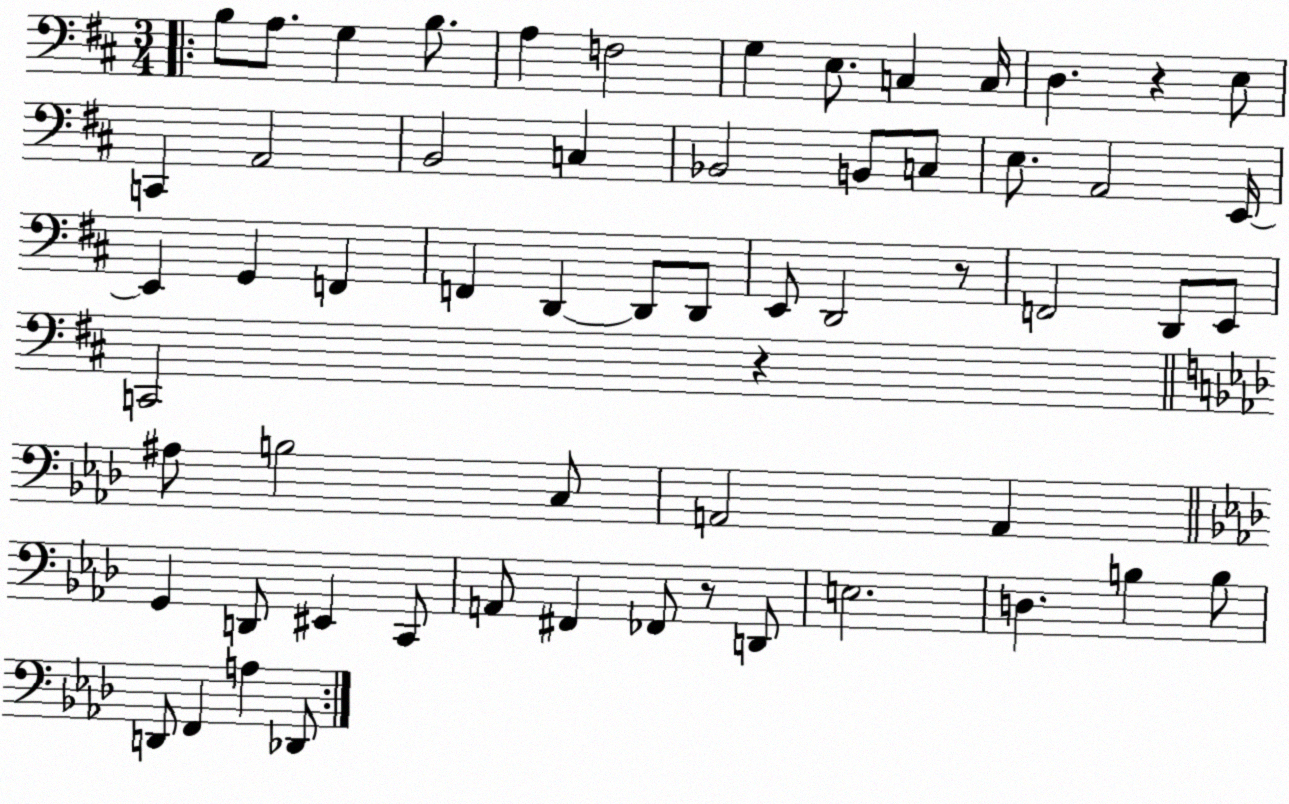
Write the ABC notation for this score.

X:1
T:
M:3/4
L:1/8
K:D clef=bass
|: B, A,3/2 G,2 B,3/2 | A,2 =F,4 | G,2 E,3/2 =C,2 =C,/2 | D,3 z2 E, |
=C,,2 A,,4 | B,,4 =C,2 | _B,,4 =B,, =C, | E,3/2 A,,4 E,,/2- |
E,,2 G,,2 =F,,2 | =F,,2 D,,2- D,, D,, | E,, D,,4 z | =F,,4 D,, E,, |
=C,,4 z2 ||
K:Ab clef=bass
^A, =B,4 C, | =A,,4 =A,,2 ||
K:Ab clef=bass
G,,2 =D,, ^E,,2 C,, | =A,, ^F,,2 _F,, z =D,, | =E,6 | =D,3 =B,2 =B, |
=D,, F,,2 =A,2 _D,, :|